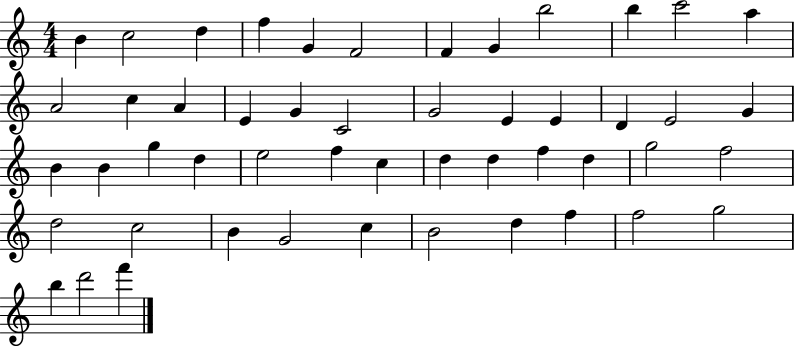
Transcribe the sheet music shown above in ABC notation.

X:1
T:
M:4/4
L:1/8
K:C
B2 c4 d2 | f2 G2 F4 | F2 G2 b4 | b2 c'4 a2 |
A4 c2 A2 | E2 G2 C4 | G4 E2 E2 | D2 E4 G2 |
B2 B2 g2 d2 | e4 f2 c2 | d2 d2 f2 d2 | g4 f4 |
d4 c4 | B2 G4 c2 | B4 d2 f2 | f4 g4 |
b2 d'4 f'2 |]